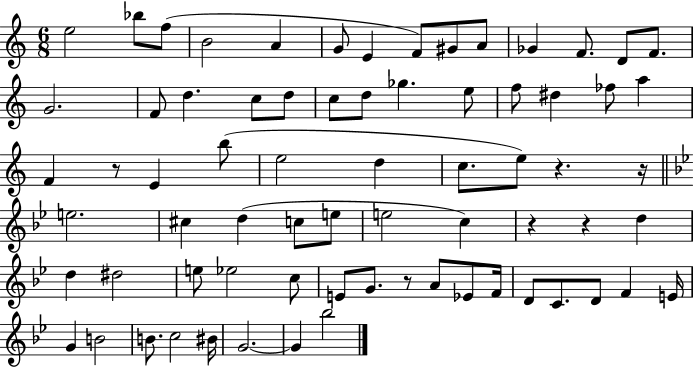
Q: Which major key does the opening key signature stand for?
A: C major